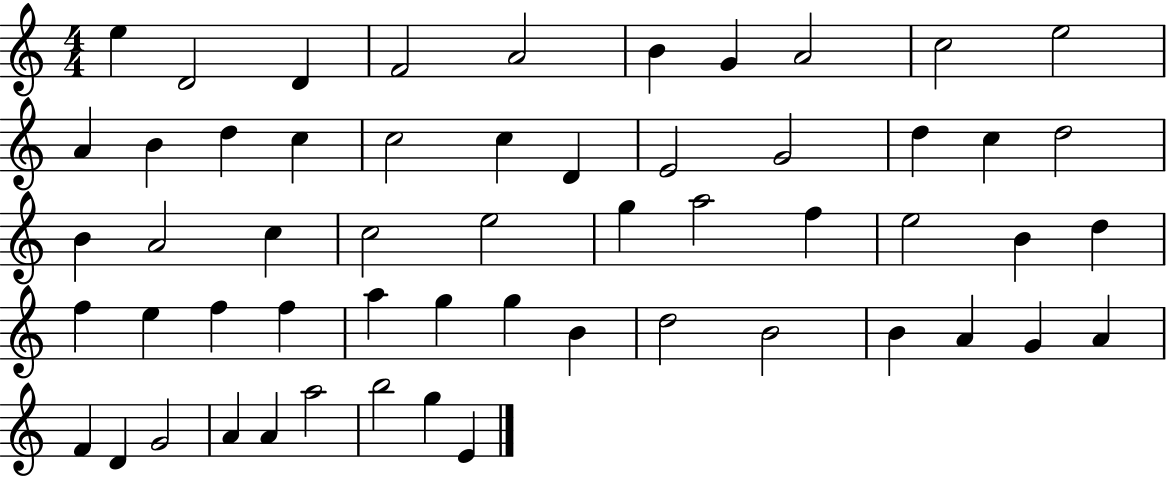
E5/q D4/h D4/q F4/h A4/h B4/q G4/q A4/h C5/h E5/h A4/q B4/q D5/q C5/q C5/h C5/q D4/q E4/h G4/h D5/q C5/q D5/h B4/q A4/h C5/q C5/h E5/h G5/q A5/h F5/q E5/h B4/q D5/q F5/q E5/q F5/q F5/q A5/q G5/q G5/q B4/q D5/h B4/h B4/q A4/q G4/q A4/q F4/q D4/q G4/h A4/q A4/q A5/h B5/h G5/q E4/q